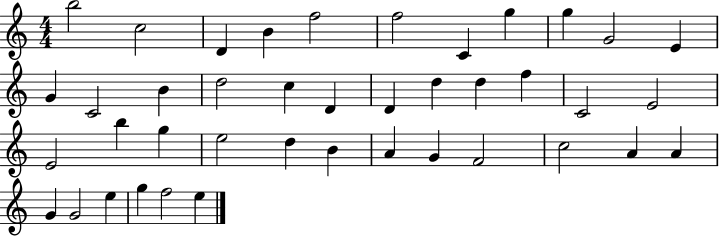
B5/h C5/h D4/q B4/q F5/h F5/h C4/q G5/q G5/q G4/h E4/q G4/q C4/h B4/q D5/h C5/q D4/q D4/q D5/q D5/q F5/q C4/h E4/h E4/h B5/q G5/q E5/h D5/q B4/q A4/q G4/q F4/h C5/h A4/q A4/q G4/q G4/h E5/q G5/q F5/h E5/q